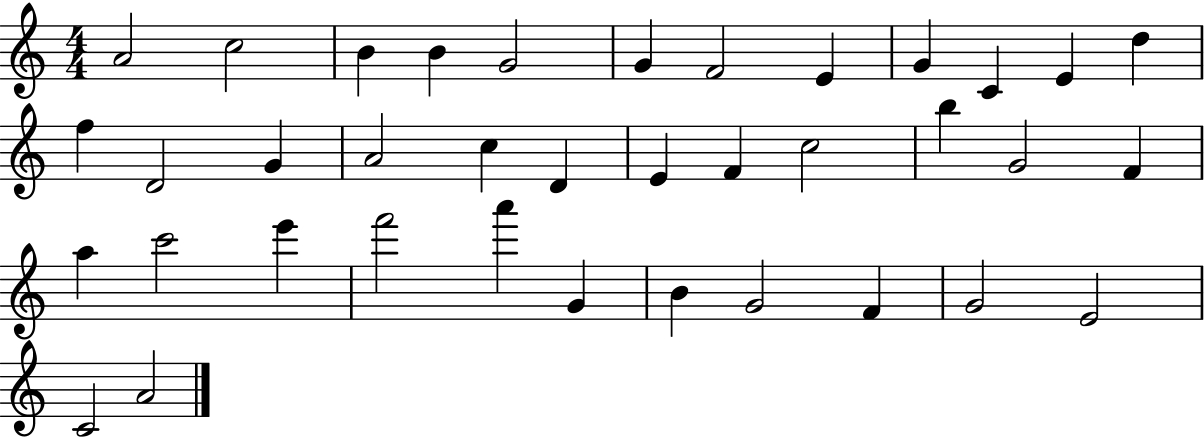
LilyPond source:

{
  \clef treble
  \numericTimeSignature
  \time 4/4
  \key c \major
  a'2 c''2 | b'4 b'4 g'2 | g'4 f'2 e'4 | g'4 c'4 e'4 d''4 | \break f''4 d'2 g'4 | a'2 c''4 d'4 | e'4 f'4 c''2 | b''4 g'2 f'4 | \break a''4 c'''2 e'''4 | f'''2 a'''4 g'4 | b'4 g'2 f'4 | g'2 e'2 | \break c'2 a'2 | \bar "|."
}